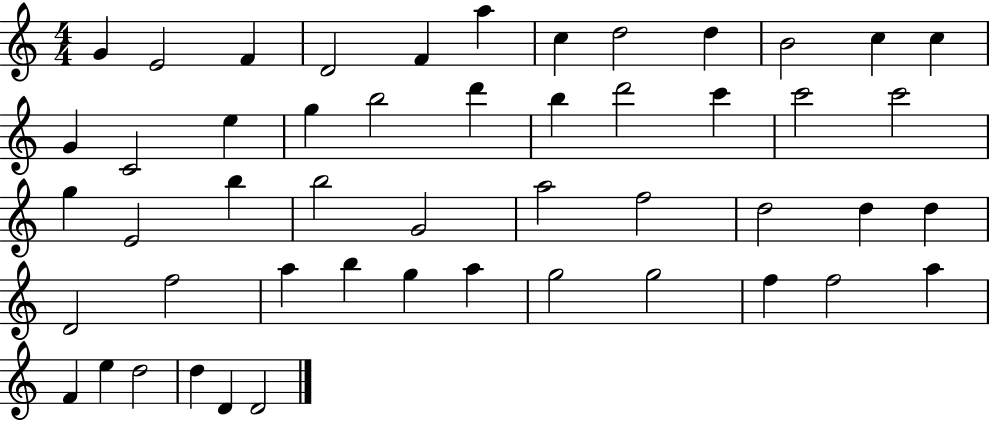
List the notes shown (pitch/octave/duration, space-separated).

G4/q E4/h F4/q D4/h F4/q A5/q C5/q D5/h D5/q B4/h C5/q C5/q G4/q C4/h E5/q G5/q B5/h D6/q B5/q D6/h C6/q C6/h C6/h G5/q E4/h B5/q B5/h G4/h A5/h F5/h D5/h D5/q D5/q D4/h F5/h A5/q B5/q G5/q A5/q G5/h G5/h F5/q F5/h A5/q F4/q E5/q D5/h D5/q D4/q D4/h